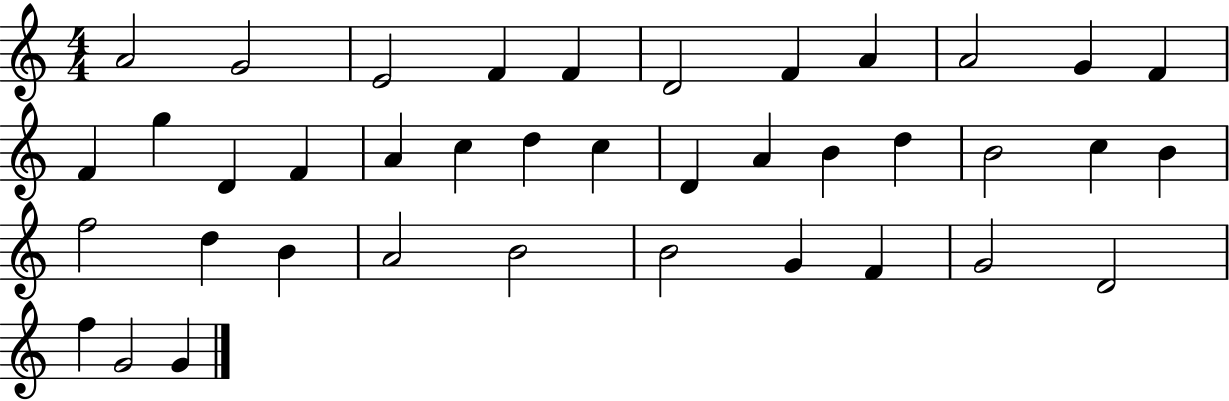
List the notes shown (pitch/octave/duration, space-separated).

A4/h G4/h E4/h F4/q F4/q D4/h F4/q A4/q A4/h G4/q F4/q F4/q G5/q D4/q F4/q A4/q C5/q D5/q C5/q D4/q A4/q B4/q D5/q B4/h C5/q B4/q F5/h D5/q B4/q A4/h B4/h B4/h G4/q F4/q G4/h D4/h F5/q G4/h G4/q